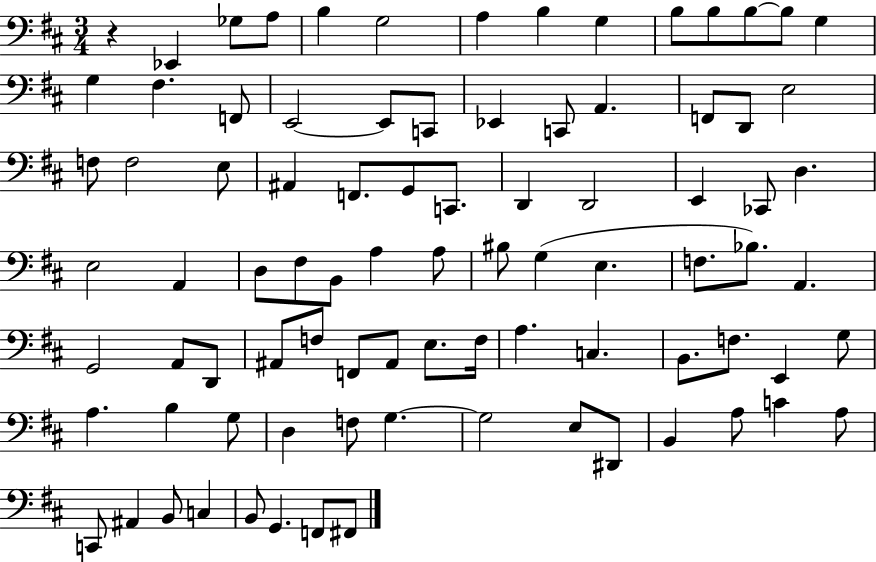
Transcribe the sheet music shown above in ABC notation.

X:1
T:
M:3/4
L:1/8
K:D clef=bass
z2 _E,,2 _G, A, | B,2 G,4 | A,2 B,2 G,2 | B, B, B,- B, G,2 |
G,2 F,3 =F,, | E,,4- E,, =C,, | _E,,2 =C,, A,,3 | =F,, D,, E,4 |
=F, =F,4 E, | ^A,,2 =F,,3/2 G,, =C,,3/2 | D,,2 D,,4 | E,,2 _C,, D,3 |
E,4 A,,2 | D, F, B,, A,2 A, | ^B, (G,2 E,3 | =F,3/2 _B,3/2) A,,3 |
G,,4 A,, D,, | ^A,, =F, =F,, ^A,, E,3/2 =F,/2 | A,3 =C,3 | B,,3/2 =F,3/2 E,,2 G, |
A,3 B,2 G, | D,2 =F, G,3- | G,4 E, ^D,, | B,,2 A, =C2 A, |
=C,, ^A,,2 B,, =C,2 | B,, G,,3 =F,, ^F,, |]